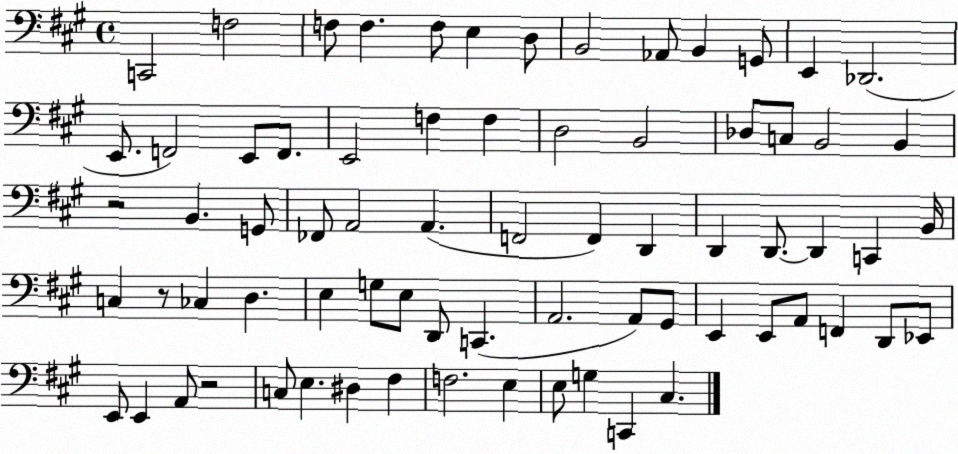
X:1
T:
M:C
L:1/8
K:A clef=bass
=C,,4 =F,4 | =F, =F,3 =F, E,2 D, | B,,4 _A,, B,,2 =G,, | E,,2 (_D,,6 |
E,,3/2 =F,,4) E,, =F,,3/2 | E,,4 =F,2 =F,2 | D,4 B,,4 | _D, =C, B,,4 B,,2 |
z4 B,,3 =G,, | _F,, A,,4 (A,,3 | =F,,4 =F,,2) D,,2 | D,,2 D,,3/2- D,,2 =C,,2 B,,/2 |
=C,2 z _C,2 D,3 | E,2 =G, E, D,, (=C,,3 | A,,6 A,,) G,, | E,,2 E,, A,, =F,,2 D,, _E,, |
E,, E,,2 A,, z4 | =C, E,3 ^D,2 F,2 | =F,6 E,2 | E, =G,2 =C,,2 ^C,3 |]